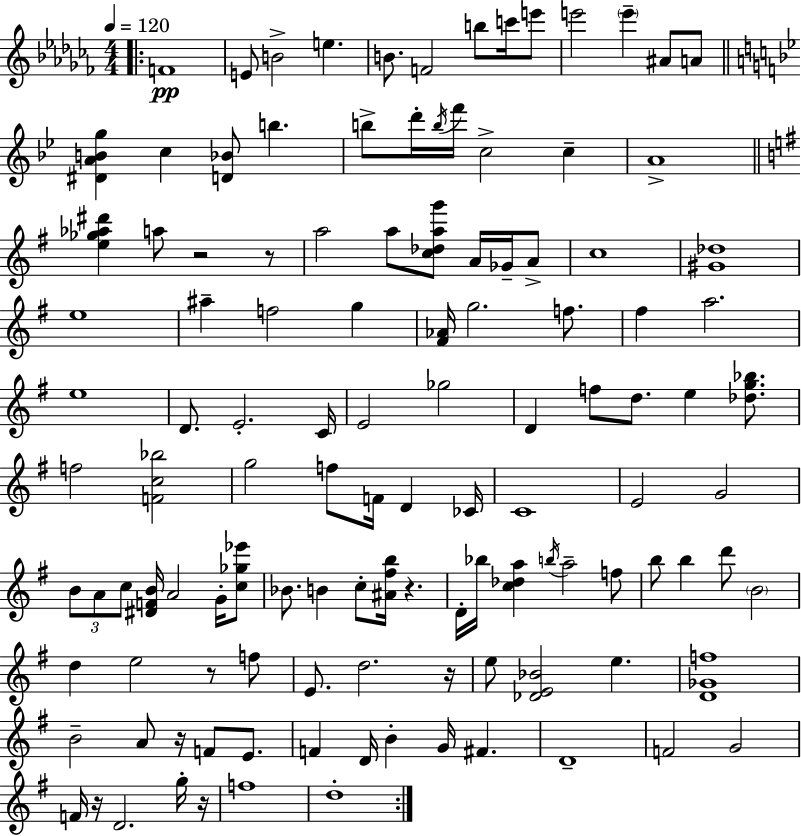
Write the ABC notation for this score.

X:1
T:
M:4/4
L:1/8
Q:1/4=120
K:Abm
|: !pp!=F8 | =E !accent!=B4 =e3 | =B3/2 =F4 =b =c'/2 =e' | =e'4 !tenuto!=e'2 ^A =A ||
K:Bb
[^DA=Bg]2 c2 [=D_B] =b3 | !accent!=b .d'/2 {/=b/2} f'/2 !accent!c4 !tenuto!c2 | !accent!A8 ||
K:G
[e_g_a^d']2 =a z4 z | a4 a [c_dag'] A/2 !tenuto!_G/2 !accent!A | c8 | [^G_d]8 |
e8 | !tenuto!^a2 =f4 g2 | [F_A]/2 g6 =f3/2 | f2 a6 |
e8 | D3/2 .E6 C/2 | E4 _g4 | D2 =f d3/2 e2 [_dg_b]3/2 |
=f4 [=Fc_b]4 | g4 =f =F/2 D2 _C/2 | C8 | E4 G4 |
(3B A c [^D=FB]/2 A4 .G/2 [c_g_e'] | _B3/2 =B2 .c [^Af=b]/2 z3 | .D/2 _b/2 [c_da]2 {/=b/2} !tenuto!a4 =f | b b2 d' B4 |
d2 e4 z =f | E3/2 d6 z/2 | e [_DE_B]4 e3 | [D_G=f]8 |
!tenuto!B4 A z/2 =F E3/2 | =F2 D/2 .B2 G/2 ^F3 | !tenuto!D8 | =F4 G4 |
=F/2 z/2 D6 .g/2 z/2 | =f8 | .d8 :|